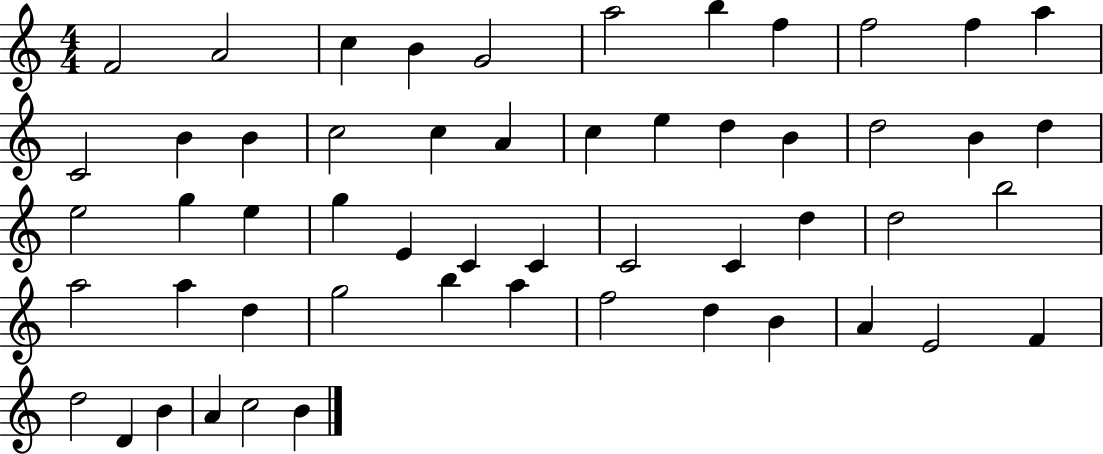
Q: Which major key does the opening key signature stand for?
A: C major